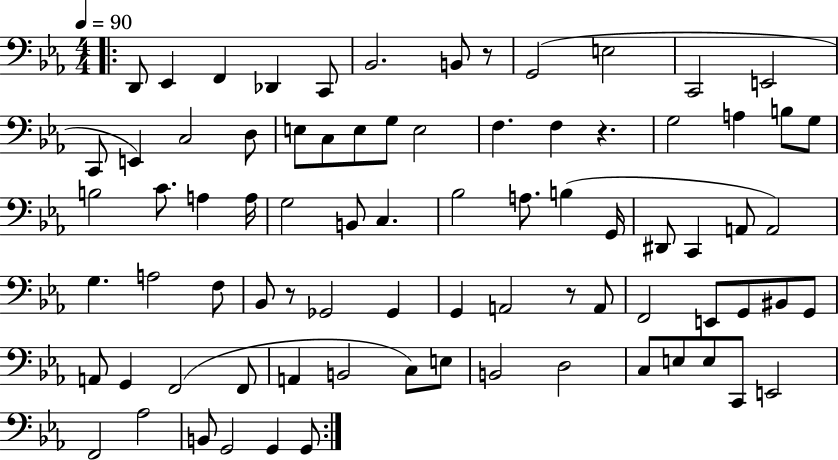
X:1
T:
M:4/4
L:1/8
Q:1/4=90
K:Eb clef=bass
|: D,, E,,2 F,,2 _D,,2 C,, | B,,6 =B,, z | (G,,4 =E,4 | C,,4 =E,,4 |
C,, =E,,2) C,4 D, | =E, C, =E, G, =E,4 | F,3 F,2 z3 | G,4 =A,2 =B, G, |
=B,4 C3/2 =A,2 =A,/2 | G,4 =B,, C,3 | B,4 =A,3/2 (=B,2 G,,/2 | ^D,, C,,2 =A,, =A,,4) |
G,3 =A,4 F, | B,, z _G,,4 _G,,2 | G,,2 =A,,4 z =A,, | F,,4 =E,, G,, ^B,, G,, |
=A,, G,,2 (F,,4 F,, | =A,,2 =B,,4 C,) =E, | =B,,4 D,4 | C, =E, =E, C,, =E,,4 |
F,,4 A,4 | =B,, G,,4 G,,2 G,, :|